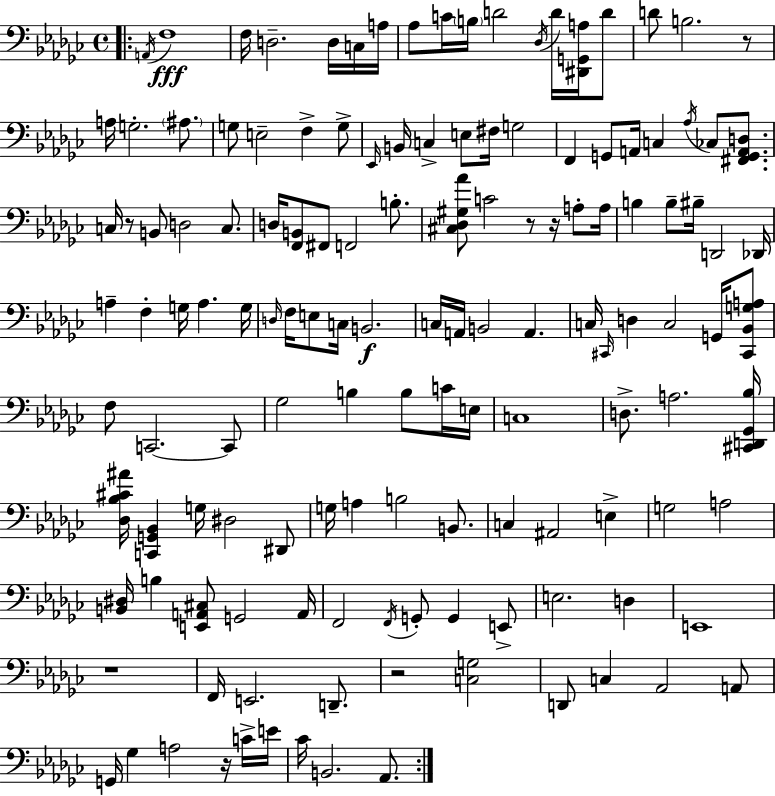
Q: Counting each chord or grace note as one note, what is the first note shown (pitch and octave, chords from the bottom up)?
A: A2